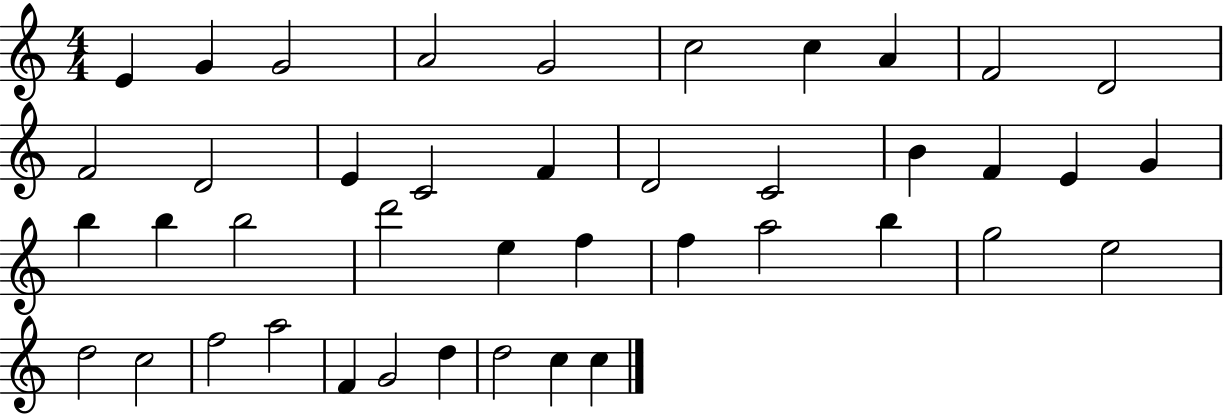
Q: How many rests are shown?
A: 0